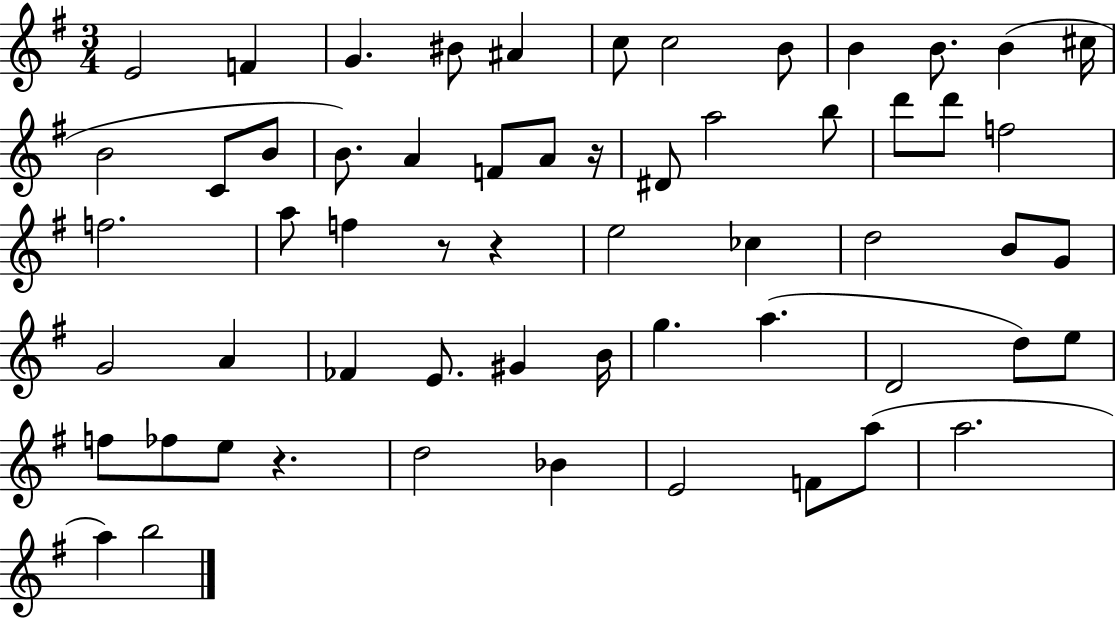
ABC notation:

X:1
T:
M:3/4
L:1/8
K:G
E4 =F2 | G3 ^B ^A2 | c c4 B | B2 B3/2 (B2 ^c/2 |
B4 C B | B3/2) A2 =F A z/2 | ^D a4 b | d' d' =f4 |
=f6 | a =f2 z z2 | e4 _c2 | d4 B G |
G4 A2 | _F2 E3/2 ^G2 B/2 | g3 (a3 | D4 d) e |
=f _f e z3 | d4 _B2 | E4 =F (a | a6 |
a2) b4 |]